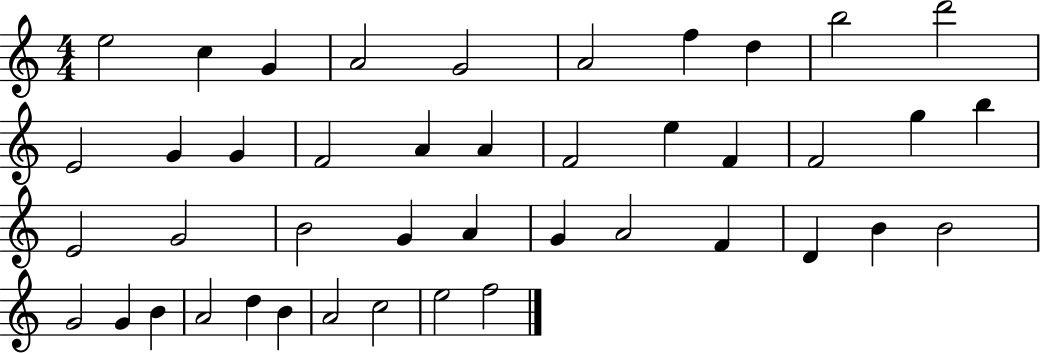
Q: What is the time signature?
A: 4/4